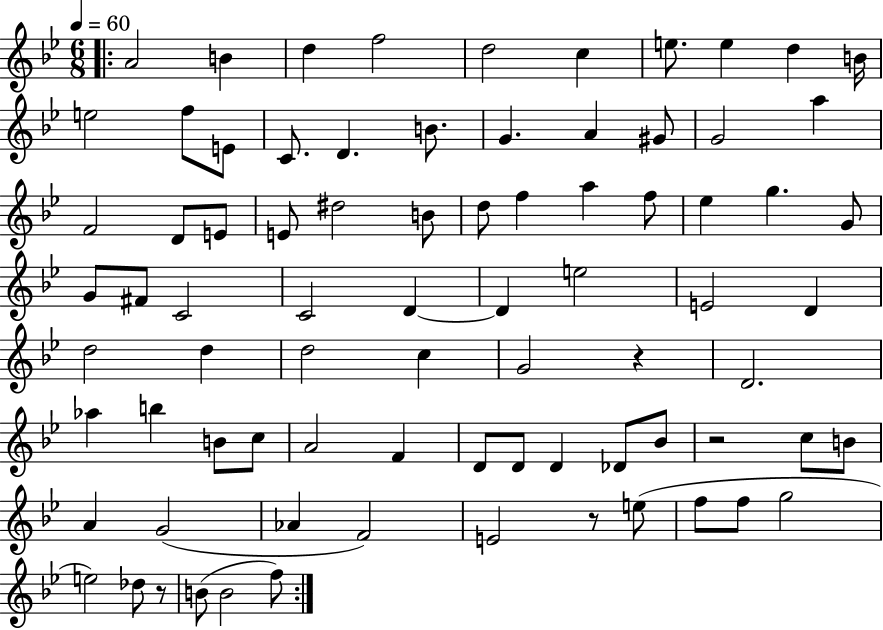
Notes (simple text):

A4/h B4/q D5/q F5/h D5/h C5/q E5/e. E5/q D5/q B4/s E5/h F5/e E4/e C4/e. D4/q. B4/e. G4/q. A4/q G#4/e G4/h A5/q F4/h D4/e E4/e E4/e D#5/h B4/e D5/e F5/q A5/q F5/e Eb5/q G5/q. G4/e G4/e F#4/e C4/h C4/h D4/q D4/q E5/h E4/h D4/q D5/h D5/q D5/h C5/q G4/h R/q D4/h. Ab5/q B5/q B4/e C5/e A4/h F4/q D4/e D4/e D4/q Db4/e Bb4/e R/h C5/e B4/e A4/q G4/h Ab4/q F4/h E4/h R/e E5/e F5/e F5/e G5/h E5/h Db5/e R/e B4/e B4/h F5/e